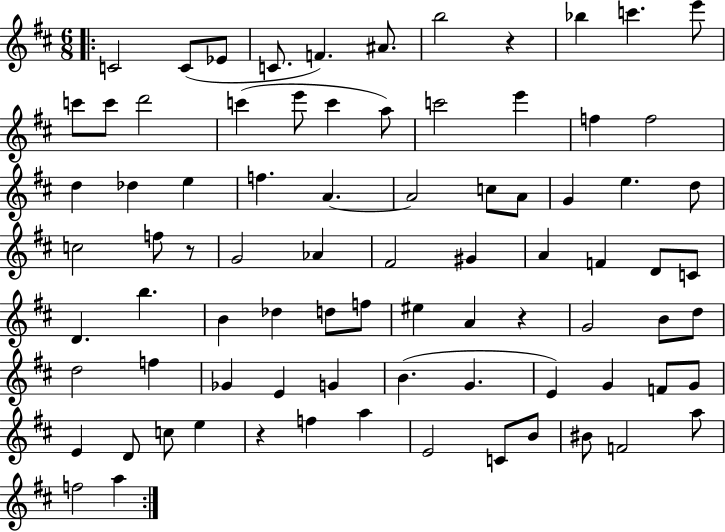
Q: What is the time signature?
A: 6/8